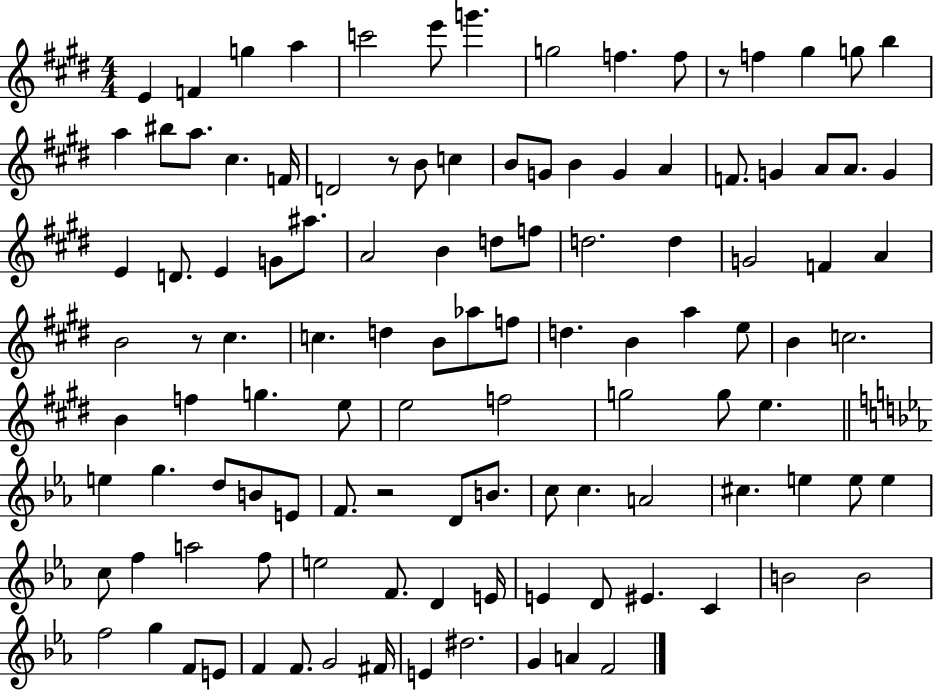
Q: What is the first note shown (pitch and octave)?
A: E4